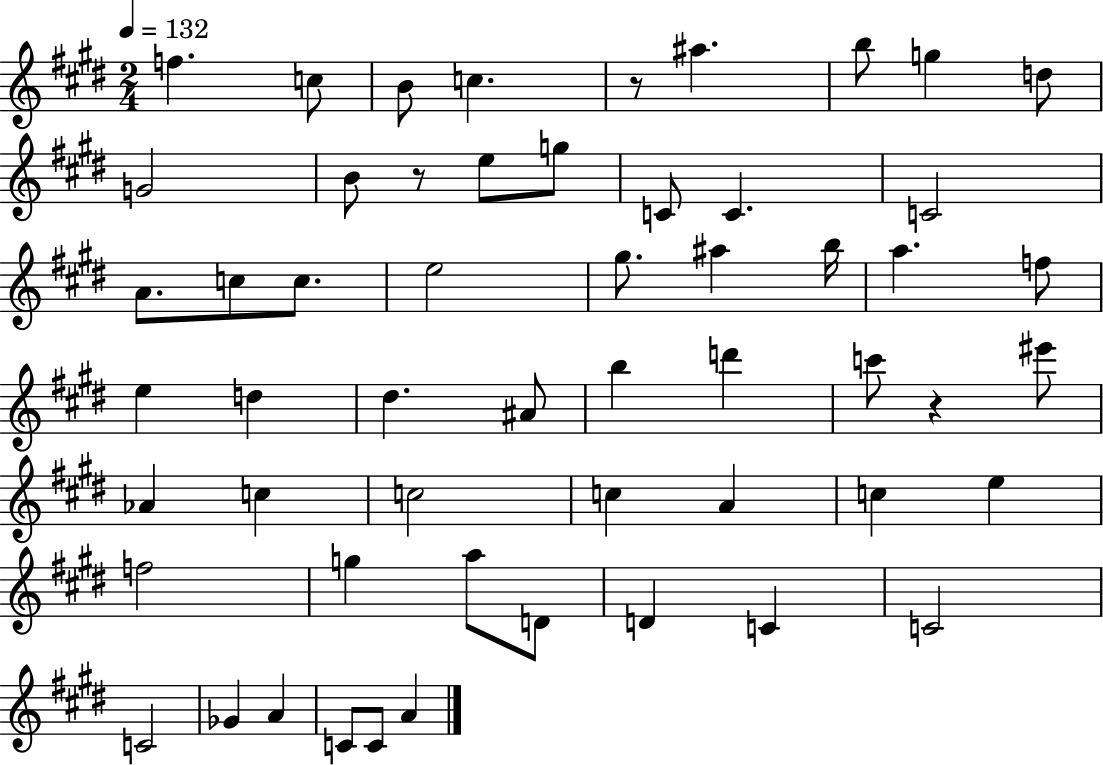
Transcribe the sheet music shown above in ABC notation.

X:1
T:
M:2/4
L:1/8
Q:1/4=132
K:E
=f3 =c | B =c3 | z ^a3 | b =g2 =d |
=G4 | B z e =g | =C =C3 | =C4 |
A3/2 =c =c3/2 | e4 | g3/2 ^a2 b/2 | a3 =f |
e2 =d2 | d3 ^A | b2 =d'2 | =c' z2 ^e' |
_A2 =c2 | =c4 | =c2 A2 | =c2 e2 |
=f4 | =g2 a =D | =D2 =C2 | =C4 |
=C4 | _G2 A2 | =C =C A2 |]